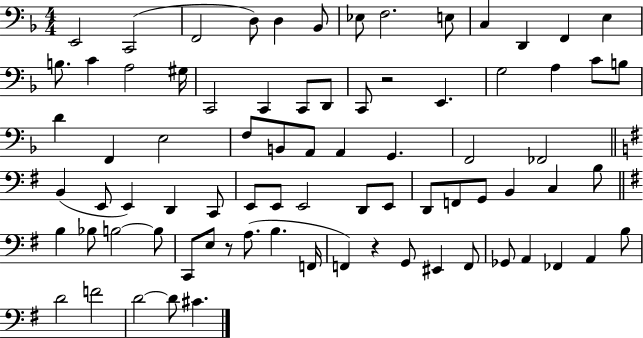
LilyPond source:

{
  \clef bass
  \numericTimeSignature
  \time 4/4
  \key f \major
  e,2 c,2( | f,2 d8) d4 bes,8 | ees8 f2. e8 | c4 d,4 f,4 e4 | \break b8. c'4 a2 gis16 | c,2 c,4 c,8 d,8 | c,8 r2 e,4. | g2 a4 c'8 b8 | \break d'4 f,4 e2 | f8 b,8 a,8 a,4 g,4. | f,2 fes,2 | \bar "||" \break \key g \major b,4( e,8 e,4) d,4 c,8 | e,8 e,8 e,2 d,8 e,8 | d,8 f,8 g,8 b,4 c4 b8 | \bar "||" \break \key e \minor b4 bes8 b2~ b8 | c,8 e8 r8 a8.( b4. f,16 | f,4) r4 g,8 eis,4 f,8 | ges,8 a,4 fes,4 a,4 b8 | \break d'2 f'2 | d'2~ d'8 cis'4. | \bar "|."
}